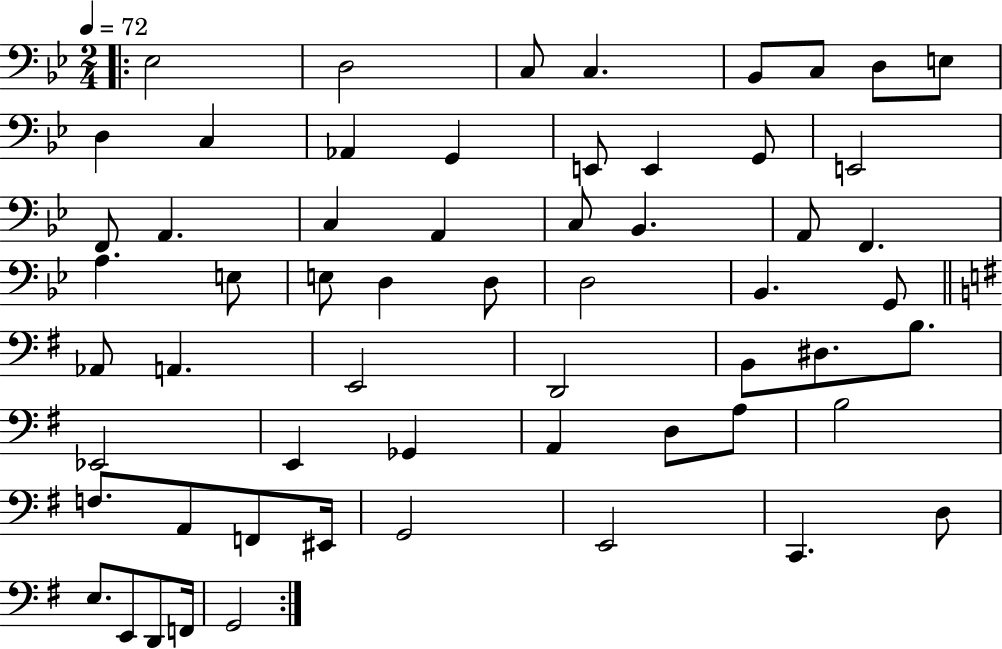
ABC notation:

X:1
T:
M:2/4
L:1/8
Q:1/4=72
K:Bb clef=bass
|: E,4 | D,4 | C, C,3 | B,, C, D, =E, |
D,2 C,2 | _A,,2 G,,2 | =E,, =E,,2 G,, | =E,,4 |
F,, A,,3 | C,2 A,,2 | C, B,,3 | A,, F,,3 |
A,3 =E, | =E, D,2 D, | D,4 | B,,3 G,, ||
K:Em clef=bass
_A,, =A,,3 | E,,4 | D,,4 | B,, ^D,3/2 B,3/2 |
_E,,4 | E,,2 _G,,2 | A,,2 D, A, | B,4 |
=F,3/2 A,, =F,, ^E,,/2 | G,,4 | E,,4 | C,,3 D, |
E,3/2 E,, D,, =F,,/2 | G,,4 :|